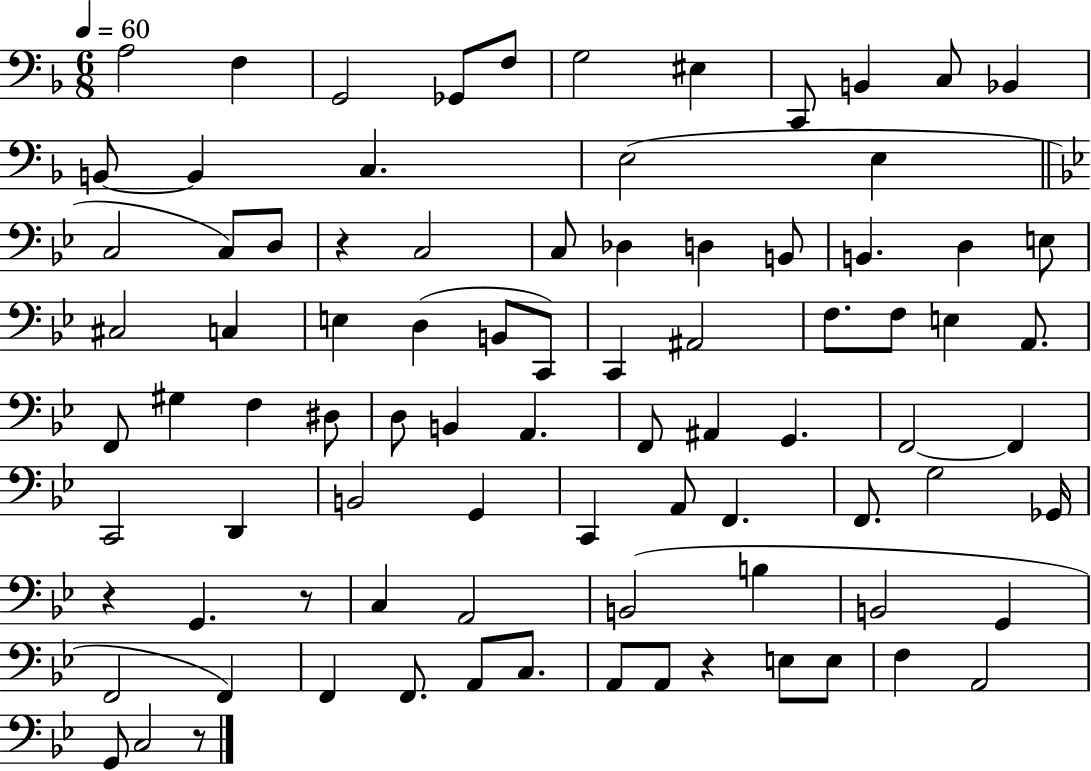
A3/h F3/q G2/h Gb2/e F3/e G3/h E#3/q C2/e B2/q C3/e Bb2/q B2/e B2/q C3/q. E3/h E3/q C3/h C3/e D3/e R/q C3/h C3/e Db3/q D3/q B2/e B2/q. D3/q E3/e C#3/h C3/q E3/q D3/q B2/e C2/e C2/q A#2/h F3/e. F3/e E3/q A2/e. F2/e G#3/q F3/q D#3/e D3/e B2/q A2/q. F2/e A#2/q G2/q. F2/h F2/q C2/h D2/q B2/h G2/q C2/q A2/e F2/q. F2/e. G3/h Gb2/s R/q G2/q. R/e C3/q A2/h B2/h B3/q B2/h G2/q F2/h F2/q F2/q F2/e. A2/e C3/e. A2/e A2/e R/q E3/e E3/e F3/q A2/h G2/e C3/h R/e